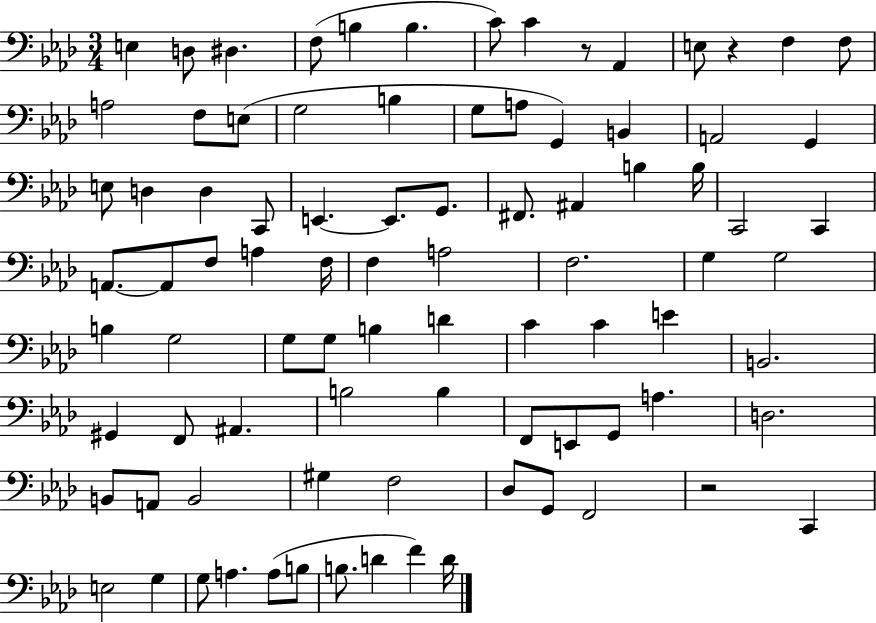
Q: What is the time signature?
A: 3/4